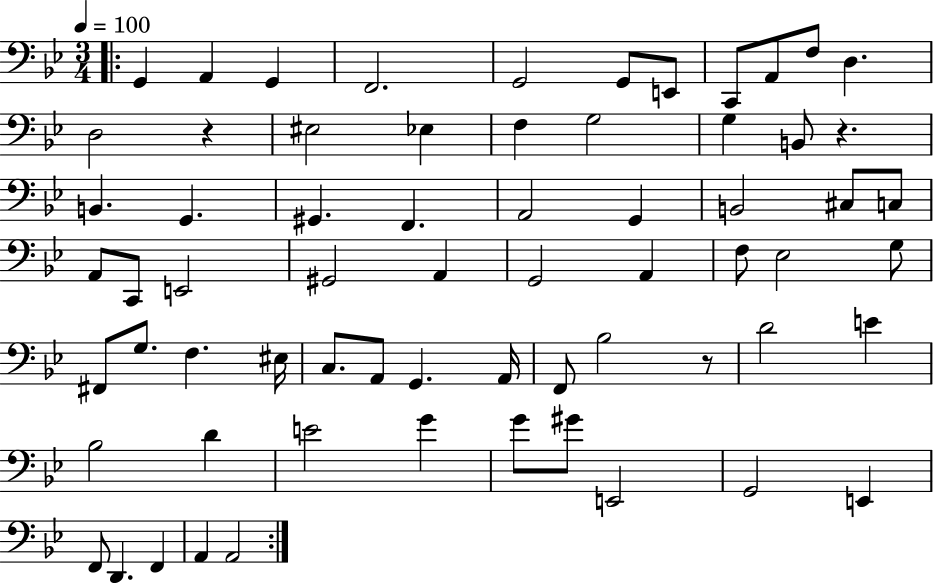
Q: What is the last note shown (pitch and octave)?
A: A2